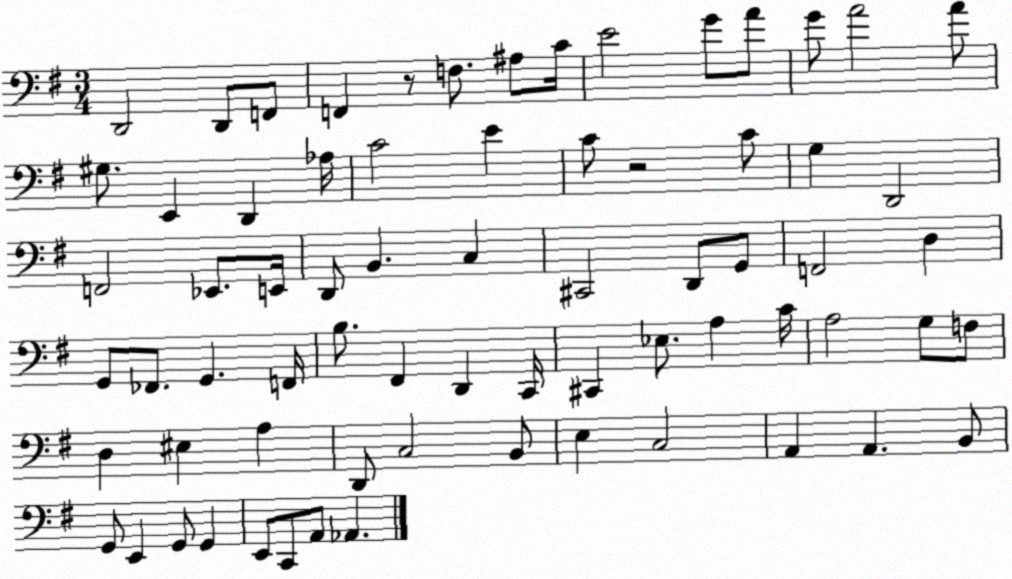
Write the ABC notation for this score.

X:1
T:
M:3/4
L:1/8
K:G clef=bass
D,,4 D,, =F,, | =F,,2 z =F,3/2 ^A, C/2 | E4 G A | G A4 A |
^G,3/2 E,,2 D,,2 _A,/2 | C4 E2 | C z4 C | G,2 D,,4 |
=F,,4 _E,,3/2 =E,,/2 | D,, B,,3 C,2 | ^C,,4 D,, G,, | =F,,4 D,2 |
G,, _F,,3/2 G,,3 =F,,/2 | B,3/2 F,,2 D,,2 C,,/2 | ^C,,2 _E,3/2 A,2 =C/2 | A,4 G, =F, |
D,2 ^E,2 A,2 | D,, C,4 B,, | E,2 C,4 | A,,2 A,,3 B,, |
G,, E,,2 G,, G,,2 | E,, C,, A,, _A,,3 |]